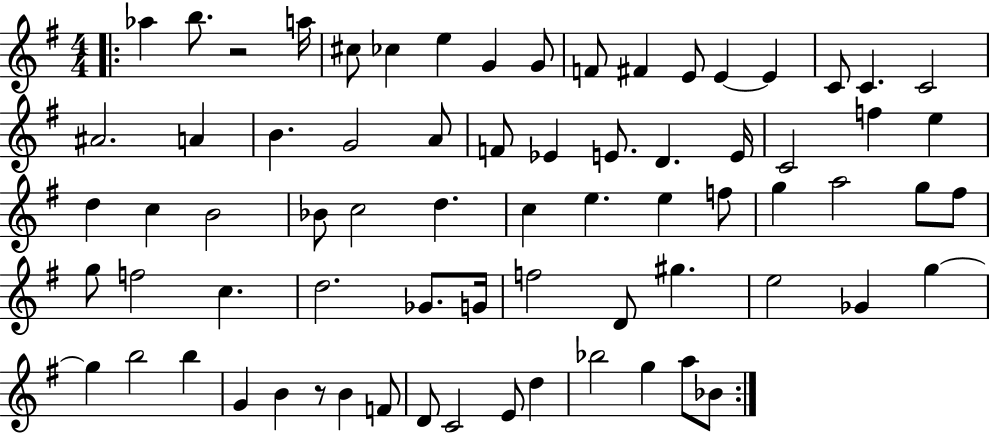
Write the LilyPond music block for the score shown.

{
  \clef treble
  \numericTimeSignature
  \time 4/4
  \key g \major
  \repeat volta 2 { \bar ".|:" aes''4 b''8. r2 a''16 | cis''8 ces''4 e''4 g'4 g'8 | f'8 fis'4 e'8 e'4~ e'4 | c'8 c'4. c'2 | \break ais'2. a'4 | b'4. g'2 a'8 | f'8 ees'4 e'8. d'4. e'16 | c'2 f''4 e''4 | \break d''4 c''4 b'2 | bes'8 c''2 d''4. | c''4 e''4. e''4 f''8 | g''4 a''2 g''8 fis''8 | \break g''8 f''2 c''4. | d''2. ges'8. g'16 | f''2 d'8 gis''4. | e''2 ges'4 g''4~ | \break g''4 b''2 b''4 | g'4 b'4 r8 b'4 f'8 | d'8 c'2 e'8 d''4 | bes''2 g''4 a''8 bes'8 | \break }
}